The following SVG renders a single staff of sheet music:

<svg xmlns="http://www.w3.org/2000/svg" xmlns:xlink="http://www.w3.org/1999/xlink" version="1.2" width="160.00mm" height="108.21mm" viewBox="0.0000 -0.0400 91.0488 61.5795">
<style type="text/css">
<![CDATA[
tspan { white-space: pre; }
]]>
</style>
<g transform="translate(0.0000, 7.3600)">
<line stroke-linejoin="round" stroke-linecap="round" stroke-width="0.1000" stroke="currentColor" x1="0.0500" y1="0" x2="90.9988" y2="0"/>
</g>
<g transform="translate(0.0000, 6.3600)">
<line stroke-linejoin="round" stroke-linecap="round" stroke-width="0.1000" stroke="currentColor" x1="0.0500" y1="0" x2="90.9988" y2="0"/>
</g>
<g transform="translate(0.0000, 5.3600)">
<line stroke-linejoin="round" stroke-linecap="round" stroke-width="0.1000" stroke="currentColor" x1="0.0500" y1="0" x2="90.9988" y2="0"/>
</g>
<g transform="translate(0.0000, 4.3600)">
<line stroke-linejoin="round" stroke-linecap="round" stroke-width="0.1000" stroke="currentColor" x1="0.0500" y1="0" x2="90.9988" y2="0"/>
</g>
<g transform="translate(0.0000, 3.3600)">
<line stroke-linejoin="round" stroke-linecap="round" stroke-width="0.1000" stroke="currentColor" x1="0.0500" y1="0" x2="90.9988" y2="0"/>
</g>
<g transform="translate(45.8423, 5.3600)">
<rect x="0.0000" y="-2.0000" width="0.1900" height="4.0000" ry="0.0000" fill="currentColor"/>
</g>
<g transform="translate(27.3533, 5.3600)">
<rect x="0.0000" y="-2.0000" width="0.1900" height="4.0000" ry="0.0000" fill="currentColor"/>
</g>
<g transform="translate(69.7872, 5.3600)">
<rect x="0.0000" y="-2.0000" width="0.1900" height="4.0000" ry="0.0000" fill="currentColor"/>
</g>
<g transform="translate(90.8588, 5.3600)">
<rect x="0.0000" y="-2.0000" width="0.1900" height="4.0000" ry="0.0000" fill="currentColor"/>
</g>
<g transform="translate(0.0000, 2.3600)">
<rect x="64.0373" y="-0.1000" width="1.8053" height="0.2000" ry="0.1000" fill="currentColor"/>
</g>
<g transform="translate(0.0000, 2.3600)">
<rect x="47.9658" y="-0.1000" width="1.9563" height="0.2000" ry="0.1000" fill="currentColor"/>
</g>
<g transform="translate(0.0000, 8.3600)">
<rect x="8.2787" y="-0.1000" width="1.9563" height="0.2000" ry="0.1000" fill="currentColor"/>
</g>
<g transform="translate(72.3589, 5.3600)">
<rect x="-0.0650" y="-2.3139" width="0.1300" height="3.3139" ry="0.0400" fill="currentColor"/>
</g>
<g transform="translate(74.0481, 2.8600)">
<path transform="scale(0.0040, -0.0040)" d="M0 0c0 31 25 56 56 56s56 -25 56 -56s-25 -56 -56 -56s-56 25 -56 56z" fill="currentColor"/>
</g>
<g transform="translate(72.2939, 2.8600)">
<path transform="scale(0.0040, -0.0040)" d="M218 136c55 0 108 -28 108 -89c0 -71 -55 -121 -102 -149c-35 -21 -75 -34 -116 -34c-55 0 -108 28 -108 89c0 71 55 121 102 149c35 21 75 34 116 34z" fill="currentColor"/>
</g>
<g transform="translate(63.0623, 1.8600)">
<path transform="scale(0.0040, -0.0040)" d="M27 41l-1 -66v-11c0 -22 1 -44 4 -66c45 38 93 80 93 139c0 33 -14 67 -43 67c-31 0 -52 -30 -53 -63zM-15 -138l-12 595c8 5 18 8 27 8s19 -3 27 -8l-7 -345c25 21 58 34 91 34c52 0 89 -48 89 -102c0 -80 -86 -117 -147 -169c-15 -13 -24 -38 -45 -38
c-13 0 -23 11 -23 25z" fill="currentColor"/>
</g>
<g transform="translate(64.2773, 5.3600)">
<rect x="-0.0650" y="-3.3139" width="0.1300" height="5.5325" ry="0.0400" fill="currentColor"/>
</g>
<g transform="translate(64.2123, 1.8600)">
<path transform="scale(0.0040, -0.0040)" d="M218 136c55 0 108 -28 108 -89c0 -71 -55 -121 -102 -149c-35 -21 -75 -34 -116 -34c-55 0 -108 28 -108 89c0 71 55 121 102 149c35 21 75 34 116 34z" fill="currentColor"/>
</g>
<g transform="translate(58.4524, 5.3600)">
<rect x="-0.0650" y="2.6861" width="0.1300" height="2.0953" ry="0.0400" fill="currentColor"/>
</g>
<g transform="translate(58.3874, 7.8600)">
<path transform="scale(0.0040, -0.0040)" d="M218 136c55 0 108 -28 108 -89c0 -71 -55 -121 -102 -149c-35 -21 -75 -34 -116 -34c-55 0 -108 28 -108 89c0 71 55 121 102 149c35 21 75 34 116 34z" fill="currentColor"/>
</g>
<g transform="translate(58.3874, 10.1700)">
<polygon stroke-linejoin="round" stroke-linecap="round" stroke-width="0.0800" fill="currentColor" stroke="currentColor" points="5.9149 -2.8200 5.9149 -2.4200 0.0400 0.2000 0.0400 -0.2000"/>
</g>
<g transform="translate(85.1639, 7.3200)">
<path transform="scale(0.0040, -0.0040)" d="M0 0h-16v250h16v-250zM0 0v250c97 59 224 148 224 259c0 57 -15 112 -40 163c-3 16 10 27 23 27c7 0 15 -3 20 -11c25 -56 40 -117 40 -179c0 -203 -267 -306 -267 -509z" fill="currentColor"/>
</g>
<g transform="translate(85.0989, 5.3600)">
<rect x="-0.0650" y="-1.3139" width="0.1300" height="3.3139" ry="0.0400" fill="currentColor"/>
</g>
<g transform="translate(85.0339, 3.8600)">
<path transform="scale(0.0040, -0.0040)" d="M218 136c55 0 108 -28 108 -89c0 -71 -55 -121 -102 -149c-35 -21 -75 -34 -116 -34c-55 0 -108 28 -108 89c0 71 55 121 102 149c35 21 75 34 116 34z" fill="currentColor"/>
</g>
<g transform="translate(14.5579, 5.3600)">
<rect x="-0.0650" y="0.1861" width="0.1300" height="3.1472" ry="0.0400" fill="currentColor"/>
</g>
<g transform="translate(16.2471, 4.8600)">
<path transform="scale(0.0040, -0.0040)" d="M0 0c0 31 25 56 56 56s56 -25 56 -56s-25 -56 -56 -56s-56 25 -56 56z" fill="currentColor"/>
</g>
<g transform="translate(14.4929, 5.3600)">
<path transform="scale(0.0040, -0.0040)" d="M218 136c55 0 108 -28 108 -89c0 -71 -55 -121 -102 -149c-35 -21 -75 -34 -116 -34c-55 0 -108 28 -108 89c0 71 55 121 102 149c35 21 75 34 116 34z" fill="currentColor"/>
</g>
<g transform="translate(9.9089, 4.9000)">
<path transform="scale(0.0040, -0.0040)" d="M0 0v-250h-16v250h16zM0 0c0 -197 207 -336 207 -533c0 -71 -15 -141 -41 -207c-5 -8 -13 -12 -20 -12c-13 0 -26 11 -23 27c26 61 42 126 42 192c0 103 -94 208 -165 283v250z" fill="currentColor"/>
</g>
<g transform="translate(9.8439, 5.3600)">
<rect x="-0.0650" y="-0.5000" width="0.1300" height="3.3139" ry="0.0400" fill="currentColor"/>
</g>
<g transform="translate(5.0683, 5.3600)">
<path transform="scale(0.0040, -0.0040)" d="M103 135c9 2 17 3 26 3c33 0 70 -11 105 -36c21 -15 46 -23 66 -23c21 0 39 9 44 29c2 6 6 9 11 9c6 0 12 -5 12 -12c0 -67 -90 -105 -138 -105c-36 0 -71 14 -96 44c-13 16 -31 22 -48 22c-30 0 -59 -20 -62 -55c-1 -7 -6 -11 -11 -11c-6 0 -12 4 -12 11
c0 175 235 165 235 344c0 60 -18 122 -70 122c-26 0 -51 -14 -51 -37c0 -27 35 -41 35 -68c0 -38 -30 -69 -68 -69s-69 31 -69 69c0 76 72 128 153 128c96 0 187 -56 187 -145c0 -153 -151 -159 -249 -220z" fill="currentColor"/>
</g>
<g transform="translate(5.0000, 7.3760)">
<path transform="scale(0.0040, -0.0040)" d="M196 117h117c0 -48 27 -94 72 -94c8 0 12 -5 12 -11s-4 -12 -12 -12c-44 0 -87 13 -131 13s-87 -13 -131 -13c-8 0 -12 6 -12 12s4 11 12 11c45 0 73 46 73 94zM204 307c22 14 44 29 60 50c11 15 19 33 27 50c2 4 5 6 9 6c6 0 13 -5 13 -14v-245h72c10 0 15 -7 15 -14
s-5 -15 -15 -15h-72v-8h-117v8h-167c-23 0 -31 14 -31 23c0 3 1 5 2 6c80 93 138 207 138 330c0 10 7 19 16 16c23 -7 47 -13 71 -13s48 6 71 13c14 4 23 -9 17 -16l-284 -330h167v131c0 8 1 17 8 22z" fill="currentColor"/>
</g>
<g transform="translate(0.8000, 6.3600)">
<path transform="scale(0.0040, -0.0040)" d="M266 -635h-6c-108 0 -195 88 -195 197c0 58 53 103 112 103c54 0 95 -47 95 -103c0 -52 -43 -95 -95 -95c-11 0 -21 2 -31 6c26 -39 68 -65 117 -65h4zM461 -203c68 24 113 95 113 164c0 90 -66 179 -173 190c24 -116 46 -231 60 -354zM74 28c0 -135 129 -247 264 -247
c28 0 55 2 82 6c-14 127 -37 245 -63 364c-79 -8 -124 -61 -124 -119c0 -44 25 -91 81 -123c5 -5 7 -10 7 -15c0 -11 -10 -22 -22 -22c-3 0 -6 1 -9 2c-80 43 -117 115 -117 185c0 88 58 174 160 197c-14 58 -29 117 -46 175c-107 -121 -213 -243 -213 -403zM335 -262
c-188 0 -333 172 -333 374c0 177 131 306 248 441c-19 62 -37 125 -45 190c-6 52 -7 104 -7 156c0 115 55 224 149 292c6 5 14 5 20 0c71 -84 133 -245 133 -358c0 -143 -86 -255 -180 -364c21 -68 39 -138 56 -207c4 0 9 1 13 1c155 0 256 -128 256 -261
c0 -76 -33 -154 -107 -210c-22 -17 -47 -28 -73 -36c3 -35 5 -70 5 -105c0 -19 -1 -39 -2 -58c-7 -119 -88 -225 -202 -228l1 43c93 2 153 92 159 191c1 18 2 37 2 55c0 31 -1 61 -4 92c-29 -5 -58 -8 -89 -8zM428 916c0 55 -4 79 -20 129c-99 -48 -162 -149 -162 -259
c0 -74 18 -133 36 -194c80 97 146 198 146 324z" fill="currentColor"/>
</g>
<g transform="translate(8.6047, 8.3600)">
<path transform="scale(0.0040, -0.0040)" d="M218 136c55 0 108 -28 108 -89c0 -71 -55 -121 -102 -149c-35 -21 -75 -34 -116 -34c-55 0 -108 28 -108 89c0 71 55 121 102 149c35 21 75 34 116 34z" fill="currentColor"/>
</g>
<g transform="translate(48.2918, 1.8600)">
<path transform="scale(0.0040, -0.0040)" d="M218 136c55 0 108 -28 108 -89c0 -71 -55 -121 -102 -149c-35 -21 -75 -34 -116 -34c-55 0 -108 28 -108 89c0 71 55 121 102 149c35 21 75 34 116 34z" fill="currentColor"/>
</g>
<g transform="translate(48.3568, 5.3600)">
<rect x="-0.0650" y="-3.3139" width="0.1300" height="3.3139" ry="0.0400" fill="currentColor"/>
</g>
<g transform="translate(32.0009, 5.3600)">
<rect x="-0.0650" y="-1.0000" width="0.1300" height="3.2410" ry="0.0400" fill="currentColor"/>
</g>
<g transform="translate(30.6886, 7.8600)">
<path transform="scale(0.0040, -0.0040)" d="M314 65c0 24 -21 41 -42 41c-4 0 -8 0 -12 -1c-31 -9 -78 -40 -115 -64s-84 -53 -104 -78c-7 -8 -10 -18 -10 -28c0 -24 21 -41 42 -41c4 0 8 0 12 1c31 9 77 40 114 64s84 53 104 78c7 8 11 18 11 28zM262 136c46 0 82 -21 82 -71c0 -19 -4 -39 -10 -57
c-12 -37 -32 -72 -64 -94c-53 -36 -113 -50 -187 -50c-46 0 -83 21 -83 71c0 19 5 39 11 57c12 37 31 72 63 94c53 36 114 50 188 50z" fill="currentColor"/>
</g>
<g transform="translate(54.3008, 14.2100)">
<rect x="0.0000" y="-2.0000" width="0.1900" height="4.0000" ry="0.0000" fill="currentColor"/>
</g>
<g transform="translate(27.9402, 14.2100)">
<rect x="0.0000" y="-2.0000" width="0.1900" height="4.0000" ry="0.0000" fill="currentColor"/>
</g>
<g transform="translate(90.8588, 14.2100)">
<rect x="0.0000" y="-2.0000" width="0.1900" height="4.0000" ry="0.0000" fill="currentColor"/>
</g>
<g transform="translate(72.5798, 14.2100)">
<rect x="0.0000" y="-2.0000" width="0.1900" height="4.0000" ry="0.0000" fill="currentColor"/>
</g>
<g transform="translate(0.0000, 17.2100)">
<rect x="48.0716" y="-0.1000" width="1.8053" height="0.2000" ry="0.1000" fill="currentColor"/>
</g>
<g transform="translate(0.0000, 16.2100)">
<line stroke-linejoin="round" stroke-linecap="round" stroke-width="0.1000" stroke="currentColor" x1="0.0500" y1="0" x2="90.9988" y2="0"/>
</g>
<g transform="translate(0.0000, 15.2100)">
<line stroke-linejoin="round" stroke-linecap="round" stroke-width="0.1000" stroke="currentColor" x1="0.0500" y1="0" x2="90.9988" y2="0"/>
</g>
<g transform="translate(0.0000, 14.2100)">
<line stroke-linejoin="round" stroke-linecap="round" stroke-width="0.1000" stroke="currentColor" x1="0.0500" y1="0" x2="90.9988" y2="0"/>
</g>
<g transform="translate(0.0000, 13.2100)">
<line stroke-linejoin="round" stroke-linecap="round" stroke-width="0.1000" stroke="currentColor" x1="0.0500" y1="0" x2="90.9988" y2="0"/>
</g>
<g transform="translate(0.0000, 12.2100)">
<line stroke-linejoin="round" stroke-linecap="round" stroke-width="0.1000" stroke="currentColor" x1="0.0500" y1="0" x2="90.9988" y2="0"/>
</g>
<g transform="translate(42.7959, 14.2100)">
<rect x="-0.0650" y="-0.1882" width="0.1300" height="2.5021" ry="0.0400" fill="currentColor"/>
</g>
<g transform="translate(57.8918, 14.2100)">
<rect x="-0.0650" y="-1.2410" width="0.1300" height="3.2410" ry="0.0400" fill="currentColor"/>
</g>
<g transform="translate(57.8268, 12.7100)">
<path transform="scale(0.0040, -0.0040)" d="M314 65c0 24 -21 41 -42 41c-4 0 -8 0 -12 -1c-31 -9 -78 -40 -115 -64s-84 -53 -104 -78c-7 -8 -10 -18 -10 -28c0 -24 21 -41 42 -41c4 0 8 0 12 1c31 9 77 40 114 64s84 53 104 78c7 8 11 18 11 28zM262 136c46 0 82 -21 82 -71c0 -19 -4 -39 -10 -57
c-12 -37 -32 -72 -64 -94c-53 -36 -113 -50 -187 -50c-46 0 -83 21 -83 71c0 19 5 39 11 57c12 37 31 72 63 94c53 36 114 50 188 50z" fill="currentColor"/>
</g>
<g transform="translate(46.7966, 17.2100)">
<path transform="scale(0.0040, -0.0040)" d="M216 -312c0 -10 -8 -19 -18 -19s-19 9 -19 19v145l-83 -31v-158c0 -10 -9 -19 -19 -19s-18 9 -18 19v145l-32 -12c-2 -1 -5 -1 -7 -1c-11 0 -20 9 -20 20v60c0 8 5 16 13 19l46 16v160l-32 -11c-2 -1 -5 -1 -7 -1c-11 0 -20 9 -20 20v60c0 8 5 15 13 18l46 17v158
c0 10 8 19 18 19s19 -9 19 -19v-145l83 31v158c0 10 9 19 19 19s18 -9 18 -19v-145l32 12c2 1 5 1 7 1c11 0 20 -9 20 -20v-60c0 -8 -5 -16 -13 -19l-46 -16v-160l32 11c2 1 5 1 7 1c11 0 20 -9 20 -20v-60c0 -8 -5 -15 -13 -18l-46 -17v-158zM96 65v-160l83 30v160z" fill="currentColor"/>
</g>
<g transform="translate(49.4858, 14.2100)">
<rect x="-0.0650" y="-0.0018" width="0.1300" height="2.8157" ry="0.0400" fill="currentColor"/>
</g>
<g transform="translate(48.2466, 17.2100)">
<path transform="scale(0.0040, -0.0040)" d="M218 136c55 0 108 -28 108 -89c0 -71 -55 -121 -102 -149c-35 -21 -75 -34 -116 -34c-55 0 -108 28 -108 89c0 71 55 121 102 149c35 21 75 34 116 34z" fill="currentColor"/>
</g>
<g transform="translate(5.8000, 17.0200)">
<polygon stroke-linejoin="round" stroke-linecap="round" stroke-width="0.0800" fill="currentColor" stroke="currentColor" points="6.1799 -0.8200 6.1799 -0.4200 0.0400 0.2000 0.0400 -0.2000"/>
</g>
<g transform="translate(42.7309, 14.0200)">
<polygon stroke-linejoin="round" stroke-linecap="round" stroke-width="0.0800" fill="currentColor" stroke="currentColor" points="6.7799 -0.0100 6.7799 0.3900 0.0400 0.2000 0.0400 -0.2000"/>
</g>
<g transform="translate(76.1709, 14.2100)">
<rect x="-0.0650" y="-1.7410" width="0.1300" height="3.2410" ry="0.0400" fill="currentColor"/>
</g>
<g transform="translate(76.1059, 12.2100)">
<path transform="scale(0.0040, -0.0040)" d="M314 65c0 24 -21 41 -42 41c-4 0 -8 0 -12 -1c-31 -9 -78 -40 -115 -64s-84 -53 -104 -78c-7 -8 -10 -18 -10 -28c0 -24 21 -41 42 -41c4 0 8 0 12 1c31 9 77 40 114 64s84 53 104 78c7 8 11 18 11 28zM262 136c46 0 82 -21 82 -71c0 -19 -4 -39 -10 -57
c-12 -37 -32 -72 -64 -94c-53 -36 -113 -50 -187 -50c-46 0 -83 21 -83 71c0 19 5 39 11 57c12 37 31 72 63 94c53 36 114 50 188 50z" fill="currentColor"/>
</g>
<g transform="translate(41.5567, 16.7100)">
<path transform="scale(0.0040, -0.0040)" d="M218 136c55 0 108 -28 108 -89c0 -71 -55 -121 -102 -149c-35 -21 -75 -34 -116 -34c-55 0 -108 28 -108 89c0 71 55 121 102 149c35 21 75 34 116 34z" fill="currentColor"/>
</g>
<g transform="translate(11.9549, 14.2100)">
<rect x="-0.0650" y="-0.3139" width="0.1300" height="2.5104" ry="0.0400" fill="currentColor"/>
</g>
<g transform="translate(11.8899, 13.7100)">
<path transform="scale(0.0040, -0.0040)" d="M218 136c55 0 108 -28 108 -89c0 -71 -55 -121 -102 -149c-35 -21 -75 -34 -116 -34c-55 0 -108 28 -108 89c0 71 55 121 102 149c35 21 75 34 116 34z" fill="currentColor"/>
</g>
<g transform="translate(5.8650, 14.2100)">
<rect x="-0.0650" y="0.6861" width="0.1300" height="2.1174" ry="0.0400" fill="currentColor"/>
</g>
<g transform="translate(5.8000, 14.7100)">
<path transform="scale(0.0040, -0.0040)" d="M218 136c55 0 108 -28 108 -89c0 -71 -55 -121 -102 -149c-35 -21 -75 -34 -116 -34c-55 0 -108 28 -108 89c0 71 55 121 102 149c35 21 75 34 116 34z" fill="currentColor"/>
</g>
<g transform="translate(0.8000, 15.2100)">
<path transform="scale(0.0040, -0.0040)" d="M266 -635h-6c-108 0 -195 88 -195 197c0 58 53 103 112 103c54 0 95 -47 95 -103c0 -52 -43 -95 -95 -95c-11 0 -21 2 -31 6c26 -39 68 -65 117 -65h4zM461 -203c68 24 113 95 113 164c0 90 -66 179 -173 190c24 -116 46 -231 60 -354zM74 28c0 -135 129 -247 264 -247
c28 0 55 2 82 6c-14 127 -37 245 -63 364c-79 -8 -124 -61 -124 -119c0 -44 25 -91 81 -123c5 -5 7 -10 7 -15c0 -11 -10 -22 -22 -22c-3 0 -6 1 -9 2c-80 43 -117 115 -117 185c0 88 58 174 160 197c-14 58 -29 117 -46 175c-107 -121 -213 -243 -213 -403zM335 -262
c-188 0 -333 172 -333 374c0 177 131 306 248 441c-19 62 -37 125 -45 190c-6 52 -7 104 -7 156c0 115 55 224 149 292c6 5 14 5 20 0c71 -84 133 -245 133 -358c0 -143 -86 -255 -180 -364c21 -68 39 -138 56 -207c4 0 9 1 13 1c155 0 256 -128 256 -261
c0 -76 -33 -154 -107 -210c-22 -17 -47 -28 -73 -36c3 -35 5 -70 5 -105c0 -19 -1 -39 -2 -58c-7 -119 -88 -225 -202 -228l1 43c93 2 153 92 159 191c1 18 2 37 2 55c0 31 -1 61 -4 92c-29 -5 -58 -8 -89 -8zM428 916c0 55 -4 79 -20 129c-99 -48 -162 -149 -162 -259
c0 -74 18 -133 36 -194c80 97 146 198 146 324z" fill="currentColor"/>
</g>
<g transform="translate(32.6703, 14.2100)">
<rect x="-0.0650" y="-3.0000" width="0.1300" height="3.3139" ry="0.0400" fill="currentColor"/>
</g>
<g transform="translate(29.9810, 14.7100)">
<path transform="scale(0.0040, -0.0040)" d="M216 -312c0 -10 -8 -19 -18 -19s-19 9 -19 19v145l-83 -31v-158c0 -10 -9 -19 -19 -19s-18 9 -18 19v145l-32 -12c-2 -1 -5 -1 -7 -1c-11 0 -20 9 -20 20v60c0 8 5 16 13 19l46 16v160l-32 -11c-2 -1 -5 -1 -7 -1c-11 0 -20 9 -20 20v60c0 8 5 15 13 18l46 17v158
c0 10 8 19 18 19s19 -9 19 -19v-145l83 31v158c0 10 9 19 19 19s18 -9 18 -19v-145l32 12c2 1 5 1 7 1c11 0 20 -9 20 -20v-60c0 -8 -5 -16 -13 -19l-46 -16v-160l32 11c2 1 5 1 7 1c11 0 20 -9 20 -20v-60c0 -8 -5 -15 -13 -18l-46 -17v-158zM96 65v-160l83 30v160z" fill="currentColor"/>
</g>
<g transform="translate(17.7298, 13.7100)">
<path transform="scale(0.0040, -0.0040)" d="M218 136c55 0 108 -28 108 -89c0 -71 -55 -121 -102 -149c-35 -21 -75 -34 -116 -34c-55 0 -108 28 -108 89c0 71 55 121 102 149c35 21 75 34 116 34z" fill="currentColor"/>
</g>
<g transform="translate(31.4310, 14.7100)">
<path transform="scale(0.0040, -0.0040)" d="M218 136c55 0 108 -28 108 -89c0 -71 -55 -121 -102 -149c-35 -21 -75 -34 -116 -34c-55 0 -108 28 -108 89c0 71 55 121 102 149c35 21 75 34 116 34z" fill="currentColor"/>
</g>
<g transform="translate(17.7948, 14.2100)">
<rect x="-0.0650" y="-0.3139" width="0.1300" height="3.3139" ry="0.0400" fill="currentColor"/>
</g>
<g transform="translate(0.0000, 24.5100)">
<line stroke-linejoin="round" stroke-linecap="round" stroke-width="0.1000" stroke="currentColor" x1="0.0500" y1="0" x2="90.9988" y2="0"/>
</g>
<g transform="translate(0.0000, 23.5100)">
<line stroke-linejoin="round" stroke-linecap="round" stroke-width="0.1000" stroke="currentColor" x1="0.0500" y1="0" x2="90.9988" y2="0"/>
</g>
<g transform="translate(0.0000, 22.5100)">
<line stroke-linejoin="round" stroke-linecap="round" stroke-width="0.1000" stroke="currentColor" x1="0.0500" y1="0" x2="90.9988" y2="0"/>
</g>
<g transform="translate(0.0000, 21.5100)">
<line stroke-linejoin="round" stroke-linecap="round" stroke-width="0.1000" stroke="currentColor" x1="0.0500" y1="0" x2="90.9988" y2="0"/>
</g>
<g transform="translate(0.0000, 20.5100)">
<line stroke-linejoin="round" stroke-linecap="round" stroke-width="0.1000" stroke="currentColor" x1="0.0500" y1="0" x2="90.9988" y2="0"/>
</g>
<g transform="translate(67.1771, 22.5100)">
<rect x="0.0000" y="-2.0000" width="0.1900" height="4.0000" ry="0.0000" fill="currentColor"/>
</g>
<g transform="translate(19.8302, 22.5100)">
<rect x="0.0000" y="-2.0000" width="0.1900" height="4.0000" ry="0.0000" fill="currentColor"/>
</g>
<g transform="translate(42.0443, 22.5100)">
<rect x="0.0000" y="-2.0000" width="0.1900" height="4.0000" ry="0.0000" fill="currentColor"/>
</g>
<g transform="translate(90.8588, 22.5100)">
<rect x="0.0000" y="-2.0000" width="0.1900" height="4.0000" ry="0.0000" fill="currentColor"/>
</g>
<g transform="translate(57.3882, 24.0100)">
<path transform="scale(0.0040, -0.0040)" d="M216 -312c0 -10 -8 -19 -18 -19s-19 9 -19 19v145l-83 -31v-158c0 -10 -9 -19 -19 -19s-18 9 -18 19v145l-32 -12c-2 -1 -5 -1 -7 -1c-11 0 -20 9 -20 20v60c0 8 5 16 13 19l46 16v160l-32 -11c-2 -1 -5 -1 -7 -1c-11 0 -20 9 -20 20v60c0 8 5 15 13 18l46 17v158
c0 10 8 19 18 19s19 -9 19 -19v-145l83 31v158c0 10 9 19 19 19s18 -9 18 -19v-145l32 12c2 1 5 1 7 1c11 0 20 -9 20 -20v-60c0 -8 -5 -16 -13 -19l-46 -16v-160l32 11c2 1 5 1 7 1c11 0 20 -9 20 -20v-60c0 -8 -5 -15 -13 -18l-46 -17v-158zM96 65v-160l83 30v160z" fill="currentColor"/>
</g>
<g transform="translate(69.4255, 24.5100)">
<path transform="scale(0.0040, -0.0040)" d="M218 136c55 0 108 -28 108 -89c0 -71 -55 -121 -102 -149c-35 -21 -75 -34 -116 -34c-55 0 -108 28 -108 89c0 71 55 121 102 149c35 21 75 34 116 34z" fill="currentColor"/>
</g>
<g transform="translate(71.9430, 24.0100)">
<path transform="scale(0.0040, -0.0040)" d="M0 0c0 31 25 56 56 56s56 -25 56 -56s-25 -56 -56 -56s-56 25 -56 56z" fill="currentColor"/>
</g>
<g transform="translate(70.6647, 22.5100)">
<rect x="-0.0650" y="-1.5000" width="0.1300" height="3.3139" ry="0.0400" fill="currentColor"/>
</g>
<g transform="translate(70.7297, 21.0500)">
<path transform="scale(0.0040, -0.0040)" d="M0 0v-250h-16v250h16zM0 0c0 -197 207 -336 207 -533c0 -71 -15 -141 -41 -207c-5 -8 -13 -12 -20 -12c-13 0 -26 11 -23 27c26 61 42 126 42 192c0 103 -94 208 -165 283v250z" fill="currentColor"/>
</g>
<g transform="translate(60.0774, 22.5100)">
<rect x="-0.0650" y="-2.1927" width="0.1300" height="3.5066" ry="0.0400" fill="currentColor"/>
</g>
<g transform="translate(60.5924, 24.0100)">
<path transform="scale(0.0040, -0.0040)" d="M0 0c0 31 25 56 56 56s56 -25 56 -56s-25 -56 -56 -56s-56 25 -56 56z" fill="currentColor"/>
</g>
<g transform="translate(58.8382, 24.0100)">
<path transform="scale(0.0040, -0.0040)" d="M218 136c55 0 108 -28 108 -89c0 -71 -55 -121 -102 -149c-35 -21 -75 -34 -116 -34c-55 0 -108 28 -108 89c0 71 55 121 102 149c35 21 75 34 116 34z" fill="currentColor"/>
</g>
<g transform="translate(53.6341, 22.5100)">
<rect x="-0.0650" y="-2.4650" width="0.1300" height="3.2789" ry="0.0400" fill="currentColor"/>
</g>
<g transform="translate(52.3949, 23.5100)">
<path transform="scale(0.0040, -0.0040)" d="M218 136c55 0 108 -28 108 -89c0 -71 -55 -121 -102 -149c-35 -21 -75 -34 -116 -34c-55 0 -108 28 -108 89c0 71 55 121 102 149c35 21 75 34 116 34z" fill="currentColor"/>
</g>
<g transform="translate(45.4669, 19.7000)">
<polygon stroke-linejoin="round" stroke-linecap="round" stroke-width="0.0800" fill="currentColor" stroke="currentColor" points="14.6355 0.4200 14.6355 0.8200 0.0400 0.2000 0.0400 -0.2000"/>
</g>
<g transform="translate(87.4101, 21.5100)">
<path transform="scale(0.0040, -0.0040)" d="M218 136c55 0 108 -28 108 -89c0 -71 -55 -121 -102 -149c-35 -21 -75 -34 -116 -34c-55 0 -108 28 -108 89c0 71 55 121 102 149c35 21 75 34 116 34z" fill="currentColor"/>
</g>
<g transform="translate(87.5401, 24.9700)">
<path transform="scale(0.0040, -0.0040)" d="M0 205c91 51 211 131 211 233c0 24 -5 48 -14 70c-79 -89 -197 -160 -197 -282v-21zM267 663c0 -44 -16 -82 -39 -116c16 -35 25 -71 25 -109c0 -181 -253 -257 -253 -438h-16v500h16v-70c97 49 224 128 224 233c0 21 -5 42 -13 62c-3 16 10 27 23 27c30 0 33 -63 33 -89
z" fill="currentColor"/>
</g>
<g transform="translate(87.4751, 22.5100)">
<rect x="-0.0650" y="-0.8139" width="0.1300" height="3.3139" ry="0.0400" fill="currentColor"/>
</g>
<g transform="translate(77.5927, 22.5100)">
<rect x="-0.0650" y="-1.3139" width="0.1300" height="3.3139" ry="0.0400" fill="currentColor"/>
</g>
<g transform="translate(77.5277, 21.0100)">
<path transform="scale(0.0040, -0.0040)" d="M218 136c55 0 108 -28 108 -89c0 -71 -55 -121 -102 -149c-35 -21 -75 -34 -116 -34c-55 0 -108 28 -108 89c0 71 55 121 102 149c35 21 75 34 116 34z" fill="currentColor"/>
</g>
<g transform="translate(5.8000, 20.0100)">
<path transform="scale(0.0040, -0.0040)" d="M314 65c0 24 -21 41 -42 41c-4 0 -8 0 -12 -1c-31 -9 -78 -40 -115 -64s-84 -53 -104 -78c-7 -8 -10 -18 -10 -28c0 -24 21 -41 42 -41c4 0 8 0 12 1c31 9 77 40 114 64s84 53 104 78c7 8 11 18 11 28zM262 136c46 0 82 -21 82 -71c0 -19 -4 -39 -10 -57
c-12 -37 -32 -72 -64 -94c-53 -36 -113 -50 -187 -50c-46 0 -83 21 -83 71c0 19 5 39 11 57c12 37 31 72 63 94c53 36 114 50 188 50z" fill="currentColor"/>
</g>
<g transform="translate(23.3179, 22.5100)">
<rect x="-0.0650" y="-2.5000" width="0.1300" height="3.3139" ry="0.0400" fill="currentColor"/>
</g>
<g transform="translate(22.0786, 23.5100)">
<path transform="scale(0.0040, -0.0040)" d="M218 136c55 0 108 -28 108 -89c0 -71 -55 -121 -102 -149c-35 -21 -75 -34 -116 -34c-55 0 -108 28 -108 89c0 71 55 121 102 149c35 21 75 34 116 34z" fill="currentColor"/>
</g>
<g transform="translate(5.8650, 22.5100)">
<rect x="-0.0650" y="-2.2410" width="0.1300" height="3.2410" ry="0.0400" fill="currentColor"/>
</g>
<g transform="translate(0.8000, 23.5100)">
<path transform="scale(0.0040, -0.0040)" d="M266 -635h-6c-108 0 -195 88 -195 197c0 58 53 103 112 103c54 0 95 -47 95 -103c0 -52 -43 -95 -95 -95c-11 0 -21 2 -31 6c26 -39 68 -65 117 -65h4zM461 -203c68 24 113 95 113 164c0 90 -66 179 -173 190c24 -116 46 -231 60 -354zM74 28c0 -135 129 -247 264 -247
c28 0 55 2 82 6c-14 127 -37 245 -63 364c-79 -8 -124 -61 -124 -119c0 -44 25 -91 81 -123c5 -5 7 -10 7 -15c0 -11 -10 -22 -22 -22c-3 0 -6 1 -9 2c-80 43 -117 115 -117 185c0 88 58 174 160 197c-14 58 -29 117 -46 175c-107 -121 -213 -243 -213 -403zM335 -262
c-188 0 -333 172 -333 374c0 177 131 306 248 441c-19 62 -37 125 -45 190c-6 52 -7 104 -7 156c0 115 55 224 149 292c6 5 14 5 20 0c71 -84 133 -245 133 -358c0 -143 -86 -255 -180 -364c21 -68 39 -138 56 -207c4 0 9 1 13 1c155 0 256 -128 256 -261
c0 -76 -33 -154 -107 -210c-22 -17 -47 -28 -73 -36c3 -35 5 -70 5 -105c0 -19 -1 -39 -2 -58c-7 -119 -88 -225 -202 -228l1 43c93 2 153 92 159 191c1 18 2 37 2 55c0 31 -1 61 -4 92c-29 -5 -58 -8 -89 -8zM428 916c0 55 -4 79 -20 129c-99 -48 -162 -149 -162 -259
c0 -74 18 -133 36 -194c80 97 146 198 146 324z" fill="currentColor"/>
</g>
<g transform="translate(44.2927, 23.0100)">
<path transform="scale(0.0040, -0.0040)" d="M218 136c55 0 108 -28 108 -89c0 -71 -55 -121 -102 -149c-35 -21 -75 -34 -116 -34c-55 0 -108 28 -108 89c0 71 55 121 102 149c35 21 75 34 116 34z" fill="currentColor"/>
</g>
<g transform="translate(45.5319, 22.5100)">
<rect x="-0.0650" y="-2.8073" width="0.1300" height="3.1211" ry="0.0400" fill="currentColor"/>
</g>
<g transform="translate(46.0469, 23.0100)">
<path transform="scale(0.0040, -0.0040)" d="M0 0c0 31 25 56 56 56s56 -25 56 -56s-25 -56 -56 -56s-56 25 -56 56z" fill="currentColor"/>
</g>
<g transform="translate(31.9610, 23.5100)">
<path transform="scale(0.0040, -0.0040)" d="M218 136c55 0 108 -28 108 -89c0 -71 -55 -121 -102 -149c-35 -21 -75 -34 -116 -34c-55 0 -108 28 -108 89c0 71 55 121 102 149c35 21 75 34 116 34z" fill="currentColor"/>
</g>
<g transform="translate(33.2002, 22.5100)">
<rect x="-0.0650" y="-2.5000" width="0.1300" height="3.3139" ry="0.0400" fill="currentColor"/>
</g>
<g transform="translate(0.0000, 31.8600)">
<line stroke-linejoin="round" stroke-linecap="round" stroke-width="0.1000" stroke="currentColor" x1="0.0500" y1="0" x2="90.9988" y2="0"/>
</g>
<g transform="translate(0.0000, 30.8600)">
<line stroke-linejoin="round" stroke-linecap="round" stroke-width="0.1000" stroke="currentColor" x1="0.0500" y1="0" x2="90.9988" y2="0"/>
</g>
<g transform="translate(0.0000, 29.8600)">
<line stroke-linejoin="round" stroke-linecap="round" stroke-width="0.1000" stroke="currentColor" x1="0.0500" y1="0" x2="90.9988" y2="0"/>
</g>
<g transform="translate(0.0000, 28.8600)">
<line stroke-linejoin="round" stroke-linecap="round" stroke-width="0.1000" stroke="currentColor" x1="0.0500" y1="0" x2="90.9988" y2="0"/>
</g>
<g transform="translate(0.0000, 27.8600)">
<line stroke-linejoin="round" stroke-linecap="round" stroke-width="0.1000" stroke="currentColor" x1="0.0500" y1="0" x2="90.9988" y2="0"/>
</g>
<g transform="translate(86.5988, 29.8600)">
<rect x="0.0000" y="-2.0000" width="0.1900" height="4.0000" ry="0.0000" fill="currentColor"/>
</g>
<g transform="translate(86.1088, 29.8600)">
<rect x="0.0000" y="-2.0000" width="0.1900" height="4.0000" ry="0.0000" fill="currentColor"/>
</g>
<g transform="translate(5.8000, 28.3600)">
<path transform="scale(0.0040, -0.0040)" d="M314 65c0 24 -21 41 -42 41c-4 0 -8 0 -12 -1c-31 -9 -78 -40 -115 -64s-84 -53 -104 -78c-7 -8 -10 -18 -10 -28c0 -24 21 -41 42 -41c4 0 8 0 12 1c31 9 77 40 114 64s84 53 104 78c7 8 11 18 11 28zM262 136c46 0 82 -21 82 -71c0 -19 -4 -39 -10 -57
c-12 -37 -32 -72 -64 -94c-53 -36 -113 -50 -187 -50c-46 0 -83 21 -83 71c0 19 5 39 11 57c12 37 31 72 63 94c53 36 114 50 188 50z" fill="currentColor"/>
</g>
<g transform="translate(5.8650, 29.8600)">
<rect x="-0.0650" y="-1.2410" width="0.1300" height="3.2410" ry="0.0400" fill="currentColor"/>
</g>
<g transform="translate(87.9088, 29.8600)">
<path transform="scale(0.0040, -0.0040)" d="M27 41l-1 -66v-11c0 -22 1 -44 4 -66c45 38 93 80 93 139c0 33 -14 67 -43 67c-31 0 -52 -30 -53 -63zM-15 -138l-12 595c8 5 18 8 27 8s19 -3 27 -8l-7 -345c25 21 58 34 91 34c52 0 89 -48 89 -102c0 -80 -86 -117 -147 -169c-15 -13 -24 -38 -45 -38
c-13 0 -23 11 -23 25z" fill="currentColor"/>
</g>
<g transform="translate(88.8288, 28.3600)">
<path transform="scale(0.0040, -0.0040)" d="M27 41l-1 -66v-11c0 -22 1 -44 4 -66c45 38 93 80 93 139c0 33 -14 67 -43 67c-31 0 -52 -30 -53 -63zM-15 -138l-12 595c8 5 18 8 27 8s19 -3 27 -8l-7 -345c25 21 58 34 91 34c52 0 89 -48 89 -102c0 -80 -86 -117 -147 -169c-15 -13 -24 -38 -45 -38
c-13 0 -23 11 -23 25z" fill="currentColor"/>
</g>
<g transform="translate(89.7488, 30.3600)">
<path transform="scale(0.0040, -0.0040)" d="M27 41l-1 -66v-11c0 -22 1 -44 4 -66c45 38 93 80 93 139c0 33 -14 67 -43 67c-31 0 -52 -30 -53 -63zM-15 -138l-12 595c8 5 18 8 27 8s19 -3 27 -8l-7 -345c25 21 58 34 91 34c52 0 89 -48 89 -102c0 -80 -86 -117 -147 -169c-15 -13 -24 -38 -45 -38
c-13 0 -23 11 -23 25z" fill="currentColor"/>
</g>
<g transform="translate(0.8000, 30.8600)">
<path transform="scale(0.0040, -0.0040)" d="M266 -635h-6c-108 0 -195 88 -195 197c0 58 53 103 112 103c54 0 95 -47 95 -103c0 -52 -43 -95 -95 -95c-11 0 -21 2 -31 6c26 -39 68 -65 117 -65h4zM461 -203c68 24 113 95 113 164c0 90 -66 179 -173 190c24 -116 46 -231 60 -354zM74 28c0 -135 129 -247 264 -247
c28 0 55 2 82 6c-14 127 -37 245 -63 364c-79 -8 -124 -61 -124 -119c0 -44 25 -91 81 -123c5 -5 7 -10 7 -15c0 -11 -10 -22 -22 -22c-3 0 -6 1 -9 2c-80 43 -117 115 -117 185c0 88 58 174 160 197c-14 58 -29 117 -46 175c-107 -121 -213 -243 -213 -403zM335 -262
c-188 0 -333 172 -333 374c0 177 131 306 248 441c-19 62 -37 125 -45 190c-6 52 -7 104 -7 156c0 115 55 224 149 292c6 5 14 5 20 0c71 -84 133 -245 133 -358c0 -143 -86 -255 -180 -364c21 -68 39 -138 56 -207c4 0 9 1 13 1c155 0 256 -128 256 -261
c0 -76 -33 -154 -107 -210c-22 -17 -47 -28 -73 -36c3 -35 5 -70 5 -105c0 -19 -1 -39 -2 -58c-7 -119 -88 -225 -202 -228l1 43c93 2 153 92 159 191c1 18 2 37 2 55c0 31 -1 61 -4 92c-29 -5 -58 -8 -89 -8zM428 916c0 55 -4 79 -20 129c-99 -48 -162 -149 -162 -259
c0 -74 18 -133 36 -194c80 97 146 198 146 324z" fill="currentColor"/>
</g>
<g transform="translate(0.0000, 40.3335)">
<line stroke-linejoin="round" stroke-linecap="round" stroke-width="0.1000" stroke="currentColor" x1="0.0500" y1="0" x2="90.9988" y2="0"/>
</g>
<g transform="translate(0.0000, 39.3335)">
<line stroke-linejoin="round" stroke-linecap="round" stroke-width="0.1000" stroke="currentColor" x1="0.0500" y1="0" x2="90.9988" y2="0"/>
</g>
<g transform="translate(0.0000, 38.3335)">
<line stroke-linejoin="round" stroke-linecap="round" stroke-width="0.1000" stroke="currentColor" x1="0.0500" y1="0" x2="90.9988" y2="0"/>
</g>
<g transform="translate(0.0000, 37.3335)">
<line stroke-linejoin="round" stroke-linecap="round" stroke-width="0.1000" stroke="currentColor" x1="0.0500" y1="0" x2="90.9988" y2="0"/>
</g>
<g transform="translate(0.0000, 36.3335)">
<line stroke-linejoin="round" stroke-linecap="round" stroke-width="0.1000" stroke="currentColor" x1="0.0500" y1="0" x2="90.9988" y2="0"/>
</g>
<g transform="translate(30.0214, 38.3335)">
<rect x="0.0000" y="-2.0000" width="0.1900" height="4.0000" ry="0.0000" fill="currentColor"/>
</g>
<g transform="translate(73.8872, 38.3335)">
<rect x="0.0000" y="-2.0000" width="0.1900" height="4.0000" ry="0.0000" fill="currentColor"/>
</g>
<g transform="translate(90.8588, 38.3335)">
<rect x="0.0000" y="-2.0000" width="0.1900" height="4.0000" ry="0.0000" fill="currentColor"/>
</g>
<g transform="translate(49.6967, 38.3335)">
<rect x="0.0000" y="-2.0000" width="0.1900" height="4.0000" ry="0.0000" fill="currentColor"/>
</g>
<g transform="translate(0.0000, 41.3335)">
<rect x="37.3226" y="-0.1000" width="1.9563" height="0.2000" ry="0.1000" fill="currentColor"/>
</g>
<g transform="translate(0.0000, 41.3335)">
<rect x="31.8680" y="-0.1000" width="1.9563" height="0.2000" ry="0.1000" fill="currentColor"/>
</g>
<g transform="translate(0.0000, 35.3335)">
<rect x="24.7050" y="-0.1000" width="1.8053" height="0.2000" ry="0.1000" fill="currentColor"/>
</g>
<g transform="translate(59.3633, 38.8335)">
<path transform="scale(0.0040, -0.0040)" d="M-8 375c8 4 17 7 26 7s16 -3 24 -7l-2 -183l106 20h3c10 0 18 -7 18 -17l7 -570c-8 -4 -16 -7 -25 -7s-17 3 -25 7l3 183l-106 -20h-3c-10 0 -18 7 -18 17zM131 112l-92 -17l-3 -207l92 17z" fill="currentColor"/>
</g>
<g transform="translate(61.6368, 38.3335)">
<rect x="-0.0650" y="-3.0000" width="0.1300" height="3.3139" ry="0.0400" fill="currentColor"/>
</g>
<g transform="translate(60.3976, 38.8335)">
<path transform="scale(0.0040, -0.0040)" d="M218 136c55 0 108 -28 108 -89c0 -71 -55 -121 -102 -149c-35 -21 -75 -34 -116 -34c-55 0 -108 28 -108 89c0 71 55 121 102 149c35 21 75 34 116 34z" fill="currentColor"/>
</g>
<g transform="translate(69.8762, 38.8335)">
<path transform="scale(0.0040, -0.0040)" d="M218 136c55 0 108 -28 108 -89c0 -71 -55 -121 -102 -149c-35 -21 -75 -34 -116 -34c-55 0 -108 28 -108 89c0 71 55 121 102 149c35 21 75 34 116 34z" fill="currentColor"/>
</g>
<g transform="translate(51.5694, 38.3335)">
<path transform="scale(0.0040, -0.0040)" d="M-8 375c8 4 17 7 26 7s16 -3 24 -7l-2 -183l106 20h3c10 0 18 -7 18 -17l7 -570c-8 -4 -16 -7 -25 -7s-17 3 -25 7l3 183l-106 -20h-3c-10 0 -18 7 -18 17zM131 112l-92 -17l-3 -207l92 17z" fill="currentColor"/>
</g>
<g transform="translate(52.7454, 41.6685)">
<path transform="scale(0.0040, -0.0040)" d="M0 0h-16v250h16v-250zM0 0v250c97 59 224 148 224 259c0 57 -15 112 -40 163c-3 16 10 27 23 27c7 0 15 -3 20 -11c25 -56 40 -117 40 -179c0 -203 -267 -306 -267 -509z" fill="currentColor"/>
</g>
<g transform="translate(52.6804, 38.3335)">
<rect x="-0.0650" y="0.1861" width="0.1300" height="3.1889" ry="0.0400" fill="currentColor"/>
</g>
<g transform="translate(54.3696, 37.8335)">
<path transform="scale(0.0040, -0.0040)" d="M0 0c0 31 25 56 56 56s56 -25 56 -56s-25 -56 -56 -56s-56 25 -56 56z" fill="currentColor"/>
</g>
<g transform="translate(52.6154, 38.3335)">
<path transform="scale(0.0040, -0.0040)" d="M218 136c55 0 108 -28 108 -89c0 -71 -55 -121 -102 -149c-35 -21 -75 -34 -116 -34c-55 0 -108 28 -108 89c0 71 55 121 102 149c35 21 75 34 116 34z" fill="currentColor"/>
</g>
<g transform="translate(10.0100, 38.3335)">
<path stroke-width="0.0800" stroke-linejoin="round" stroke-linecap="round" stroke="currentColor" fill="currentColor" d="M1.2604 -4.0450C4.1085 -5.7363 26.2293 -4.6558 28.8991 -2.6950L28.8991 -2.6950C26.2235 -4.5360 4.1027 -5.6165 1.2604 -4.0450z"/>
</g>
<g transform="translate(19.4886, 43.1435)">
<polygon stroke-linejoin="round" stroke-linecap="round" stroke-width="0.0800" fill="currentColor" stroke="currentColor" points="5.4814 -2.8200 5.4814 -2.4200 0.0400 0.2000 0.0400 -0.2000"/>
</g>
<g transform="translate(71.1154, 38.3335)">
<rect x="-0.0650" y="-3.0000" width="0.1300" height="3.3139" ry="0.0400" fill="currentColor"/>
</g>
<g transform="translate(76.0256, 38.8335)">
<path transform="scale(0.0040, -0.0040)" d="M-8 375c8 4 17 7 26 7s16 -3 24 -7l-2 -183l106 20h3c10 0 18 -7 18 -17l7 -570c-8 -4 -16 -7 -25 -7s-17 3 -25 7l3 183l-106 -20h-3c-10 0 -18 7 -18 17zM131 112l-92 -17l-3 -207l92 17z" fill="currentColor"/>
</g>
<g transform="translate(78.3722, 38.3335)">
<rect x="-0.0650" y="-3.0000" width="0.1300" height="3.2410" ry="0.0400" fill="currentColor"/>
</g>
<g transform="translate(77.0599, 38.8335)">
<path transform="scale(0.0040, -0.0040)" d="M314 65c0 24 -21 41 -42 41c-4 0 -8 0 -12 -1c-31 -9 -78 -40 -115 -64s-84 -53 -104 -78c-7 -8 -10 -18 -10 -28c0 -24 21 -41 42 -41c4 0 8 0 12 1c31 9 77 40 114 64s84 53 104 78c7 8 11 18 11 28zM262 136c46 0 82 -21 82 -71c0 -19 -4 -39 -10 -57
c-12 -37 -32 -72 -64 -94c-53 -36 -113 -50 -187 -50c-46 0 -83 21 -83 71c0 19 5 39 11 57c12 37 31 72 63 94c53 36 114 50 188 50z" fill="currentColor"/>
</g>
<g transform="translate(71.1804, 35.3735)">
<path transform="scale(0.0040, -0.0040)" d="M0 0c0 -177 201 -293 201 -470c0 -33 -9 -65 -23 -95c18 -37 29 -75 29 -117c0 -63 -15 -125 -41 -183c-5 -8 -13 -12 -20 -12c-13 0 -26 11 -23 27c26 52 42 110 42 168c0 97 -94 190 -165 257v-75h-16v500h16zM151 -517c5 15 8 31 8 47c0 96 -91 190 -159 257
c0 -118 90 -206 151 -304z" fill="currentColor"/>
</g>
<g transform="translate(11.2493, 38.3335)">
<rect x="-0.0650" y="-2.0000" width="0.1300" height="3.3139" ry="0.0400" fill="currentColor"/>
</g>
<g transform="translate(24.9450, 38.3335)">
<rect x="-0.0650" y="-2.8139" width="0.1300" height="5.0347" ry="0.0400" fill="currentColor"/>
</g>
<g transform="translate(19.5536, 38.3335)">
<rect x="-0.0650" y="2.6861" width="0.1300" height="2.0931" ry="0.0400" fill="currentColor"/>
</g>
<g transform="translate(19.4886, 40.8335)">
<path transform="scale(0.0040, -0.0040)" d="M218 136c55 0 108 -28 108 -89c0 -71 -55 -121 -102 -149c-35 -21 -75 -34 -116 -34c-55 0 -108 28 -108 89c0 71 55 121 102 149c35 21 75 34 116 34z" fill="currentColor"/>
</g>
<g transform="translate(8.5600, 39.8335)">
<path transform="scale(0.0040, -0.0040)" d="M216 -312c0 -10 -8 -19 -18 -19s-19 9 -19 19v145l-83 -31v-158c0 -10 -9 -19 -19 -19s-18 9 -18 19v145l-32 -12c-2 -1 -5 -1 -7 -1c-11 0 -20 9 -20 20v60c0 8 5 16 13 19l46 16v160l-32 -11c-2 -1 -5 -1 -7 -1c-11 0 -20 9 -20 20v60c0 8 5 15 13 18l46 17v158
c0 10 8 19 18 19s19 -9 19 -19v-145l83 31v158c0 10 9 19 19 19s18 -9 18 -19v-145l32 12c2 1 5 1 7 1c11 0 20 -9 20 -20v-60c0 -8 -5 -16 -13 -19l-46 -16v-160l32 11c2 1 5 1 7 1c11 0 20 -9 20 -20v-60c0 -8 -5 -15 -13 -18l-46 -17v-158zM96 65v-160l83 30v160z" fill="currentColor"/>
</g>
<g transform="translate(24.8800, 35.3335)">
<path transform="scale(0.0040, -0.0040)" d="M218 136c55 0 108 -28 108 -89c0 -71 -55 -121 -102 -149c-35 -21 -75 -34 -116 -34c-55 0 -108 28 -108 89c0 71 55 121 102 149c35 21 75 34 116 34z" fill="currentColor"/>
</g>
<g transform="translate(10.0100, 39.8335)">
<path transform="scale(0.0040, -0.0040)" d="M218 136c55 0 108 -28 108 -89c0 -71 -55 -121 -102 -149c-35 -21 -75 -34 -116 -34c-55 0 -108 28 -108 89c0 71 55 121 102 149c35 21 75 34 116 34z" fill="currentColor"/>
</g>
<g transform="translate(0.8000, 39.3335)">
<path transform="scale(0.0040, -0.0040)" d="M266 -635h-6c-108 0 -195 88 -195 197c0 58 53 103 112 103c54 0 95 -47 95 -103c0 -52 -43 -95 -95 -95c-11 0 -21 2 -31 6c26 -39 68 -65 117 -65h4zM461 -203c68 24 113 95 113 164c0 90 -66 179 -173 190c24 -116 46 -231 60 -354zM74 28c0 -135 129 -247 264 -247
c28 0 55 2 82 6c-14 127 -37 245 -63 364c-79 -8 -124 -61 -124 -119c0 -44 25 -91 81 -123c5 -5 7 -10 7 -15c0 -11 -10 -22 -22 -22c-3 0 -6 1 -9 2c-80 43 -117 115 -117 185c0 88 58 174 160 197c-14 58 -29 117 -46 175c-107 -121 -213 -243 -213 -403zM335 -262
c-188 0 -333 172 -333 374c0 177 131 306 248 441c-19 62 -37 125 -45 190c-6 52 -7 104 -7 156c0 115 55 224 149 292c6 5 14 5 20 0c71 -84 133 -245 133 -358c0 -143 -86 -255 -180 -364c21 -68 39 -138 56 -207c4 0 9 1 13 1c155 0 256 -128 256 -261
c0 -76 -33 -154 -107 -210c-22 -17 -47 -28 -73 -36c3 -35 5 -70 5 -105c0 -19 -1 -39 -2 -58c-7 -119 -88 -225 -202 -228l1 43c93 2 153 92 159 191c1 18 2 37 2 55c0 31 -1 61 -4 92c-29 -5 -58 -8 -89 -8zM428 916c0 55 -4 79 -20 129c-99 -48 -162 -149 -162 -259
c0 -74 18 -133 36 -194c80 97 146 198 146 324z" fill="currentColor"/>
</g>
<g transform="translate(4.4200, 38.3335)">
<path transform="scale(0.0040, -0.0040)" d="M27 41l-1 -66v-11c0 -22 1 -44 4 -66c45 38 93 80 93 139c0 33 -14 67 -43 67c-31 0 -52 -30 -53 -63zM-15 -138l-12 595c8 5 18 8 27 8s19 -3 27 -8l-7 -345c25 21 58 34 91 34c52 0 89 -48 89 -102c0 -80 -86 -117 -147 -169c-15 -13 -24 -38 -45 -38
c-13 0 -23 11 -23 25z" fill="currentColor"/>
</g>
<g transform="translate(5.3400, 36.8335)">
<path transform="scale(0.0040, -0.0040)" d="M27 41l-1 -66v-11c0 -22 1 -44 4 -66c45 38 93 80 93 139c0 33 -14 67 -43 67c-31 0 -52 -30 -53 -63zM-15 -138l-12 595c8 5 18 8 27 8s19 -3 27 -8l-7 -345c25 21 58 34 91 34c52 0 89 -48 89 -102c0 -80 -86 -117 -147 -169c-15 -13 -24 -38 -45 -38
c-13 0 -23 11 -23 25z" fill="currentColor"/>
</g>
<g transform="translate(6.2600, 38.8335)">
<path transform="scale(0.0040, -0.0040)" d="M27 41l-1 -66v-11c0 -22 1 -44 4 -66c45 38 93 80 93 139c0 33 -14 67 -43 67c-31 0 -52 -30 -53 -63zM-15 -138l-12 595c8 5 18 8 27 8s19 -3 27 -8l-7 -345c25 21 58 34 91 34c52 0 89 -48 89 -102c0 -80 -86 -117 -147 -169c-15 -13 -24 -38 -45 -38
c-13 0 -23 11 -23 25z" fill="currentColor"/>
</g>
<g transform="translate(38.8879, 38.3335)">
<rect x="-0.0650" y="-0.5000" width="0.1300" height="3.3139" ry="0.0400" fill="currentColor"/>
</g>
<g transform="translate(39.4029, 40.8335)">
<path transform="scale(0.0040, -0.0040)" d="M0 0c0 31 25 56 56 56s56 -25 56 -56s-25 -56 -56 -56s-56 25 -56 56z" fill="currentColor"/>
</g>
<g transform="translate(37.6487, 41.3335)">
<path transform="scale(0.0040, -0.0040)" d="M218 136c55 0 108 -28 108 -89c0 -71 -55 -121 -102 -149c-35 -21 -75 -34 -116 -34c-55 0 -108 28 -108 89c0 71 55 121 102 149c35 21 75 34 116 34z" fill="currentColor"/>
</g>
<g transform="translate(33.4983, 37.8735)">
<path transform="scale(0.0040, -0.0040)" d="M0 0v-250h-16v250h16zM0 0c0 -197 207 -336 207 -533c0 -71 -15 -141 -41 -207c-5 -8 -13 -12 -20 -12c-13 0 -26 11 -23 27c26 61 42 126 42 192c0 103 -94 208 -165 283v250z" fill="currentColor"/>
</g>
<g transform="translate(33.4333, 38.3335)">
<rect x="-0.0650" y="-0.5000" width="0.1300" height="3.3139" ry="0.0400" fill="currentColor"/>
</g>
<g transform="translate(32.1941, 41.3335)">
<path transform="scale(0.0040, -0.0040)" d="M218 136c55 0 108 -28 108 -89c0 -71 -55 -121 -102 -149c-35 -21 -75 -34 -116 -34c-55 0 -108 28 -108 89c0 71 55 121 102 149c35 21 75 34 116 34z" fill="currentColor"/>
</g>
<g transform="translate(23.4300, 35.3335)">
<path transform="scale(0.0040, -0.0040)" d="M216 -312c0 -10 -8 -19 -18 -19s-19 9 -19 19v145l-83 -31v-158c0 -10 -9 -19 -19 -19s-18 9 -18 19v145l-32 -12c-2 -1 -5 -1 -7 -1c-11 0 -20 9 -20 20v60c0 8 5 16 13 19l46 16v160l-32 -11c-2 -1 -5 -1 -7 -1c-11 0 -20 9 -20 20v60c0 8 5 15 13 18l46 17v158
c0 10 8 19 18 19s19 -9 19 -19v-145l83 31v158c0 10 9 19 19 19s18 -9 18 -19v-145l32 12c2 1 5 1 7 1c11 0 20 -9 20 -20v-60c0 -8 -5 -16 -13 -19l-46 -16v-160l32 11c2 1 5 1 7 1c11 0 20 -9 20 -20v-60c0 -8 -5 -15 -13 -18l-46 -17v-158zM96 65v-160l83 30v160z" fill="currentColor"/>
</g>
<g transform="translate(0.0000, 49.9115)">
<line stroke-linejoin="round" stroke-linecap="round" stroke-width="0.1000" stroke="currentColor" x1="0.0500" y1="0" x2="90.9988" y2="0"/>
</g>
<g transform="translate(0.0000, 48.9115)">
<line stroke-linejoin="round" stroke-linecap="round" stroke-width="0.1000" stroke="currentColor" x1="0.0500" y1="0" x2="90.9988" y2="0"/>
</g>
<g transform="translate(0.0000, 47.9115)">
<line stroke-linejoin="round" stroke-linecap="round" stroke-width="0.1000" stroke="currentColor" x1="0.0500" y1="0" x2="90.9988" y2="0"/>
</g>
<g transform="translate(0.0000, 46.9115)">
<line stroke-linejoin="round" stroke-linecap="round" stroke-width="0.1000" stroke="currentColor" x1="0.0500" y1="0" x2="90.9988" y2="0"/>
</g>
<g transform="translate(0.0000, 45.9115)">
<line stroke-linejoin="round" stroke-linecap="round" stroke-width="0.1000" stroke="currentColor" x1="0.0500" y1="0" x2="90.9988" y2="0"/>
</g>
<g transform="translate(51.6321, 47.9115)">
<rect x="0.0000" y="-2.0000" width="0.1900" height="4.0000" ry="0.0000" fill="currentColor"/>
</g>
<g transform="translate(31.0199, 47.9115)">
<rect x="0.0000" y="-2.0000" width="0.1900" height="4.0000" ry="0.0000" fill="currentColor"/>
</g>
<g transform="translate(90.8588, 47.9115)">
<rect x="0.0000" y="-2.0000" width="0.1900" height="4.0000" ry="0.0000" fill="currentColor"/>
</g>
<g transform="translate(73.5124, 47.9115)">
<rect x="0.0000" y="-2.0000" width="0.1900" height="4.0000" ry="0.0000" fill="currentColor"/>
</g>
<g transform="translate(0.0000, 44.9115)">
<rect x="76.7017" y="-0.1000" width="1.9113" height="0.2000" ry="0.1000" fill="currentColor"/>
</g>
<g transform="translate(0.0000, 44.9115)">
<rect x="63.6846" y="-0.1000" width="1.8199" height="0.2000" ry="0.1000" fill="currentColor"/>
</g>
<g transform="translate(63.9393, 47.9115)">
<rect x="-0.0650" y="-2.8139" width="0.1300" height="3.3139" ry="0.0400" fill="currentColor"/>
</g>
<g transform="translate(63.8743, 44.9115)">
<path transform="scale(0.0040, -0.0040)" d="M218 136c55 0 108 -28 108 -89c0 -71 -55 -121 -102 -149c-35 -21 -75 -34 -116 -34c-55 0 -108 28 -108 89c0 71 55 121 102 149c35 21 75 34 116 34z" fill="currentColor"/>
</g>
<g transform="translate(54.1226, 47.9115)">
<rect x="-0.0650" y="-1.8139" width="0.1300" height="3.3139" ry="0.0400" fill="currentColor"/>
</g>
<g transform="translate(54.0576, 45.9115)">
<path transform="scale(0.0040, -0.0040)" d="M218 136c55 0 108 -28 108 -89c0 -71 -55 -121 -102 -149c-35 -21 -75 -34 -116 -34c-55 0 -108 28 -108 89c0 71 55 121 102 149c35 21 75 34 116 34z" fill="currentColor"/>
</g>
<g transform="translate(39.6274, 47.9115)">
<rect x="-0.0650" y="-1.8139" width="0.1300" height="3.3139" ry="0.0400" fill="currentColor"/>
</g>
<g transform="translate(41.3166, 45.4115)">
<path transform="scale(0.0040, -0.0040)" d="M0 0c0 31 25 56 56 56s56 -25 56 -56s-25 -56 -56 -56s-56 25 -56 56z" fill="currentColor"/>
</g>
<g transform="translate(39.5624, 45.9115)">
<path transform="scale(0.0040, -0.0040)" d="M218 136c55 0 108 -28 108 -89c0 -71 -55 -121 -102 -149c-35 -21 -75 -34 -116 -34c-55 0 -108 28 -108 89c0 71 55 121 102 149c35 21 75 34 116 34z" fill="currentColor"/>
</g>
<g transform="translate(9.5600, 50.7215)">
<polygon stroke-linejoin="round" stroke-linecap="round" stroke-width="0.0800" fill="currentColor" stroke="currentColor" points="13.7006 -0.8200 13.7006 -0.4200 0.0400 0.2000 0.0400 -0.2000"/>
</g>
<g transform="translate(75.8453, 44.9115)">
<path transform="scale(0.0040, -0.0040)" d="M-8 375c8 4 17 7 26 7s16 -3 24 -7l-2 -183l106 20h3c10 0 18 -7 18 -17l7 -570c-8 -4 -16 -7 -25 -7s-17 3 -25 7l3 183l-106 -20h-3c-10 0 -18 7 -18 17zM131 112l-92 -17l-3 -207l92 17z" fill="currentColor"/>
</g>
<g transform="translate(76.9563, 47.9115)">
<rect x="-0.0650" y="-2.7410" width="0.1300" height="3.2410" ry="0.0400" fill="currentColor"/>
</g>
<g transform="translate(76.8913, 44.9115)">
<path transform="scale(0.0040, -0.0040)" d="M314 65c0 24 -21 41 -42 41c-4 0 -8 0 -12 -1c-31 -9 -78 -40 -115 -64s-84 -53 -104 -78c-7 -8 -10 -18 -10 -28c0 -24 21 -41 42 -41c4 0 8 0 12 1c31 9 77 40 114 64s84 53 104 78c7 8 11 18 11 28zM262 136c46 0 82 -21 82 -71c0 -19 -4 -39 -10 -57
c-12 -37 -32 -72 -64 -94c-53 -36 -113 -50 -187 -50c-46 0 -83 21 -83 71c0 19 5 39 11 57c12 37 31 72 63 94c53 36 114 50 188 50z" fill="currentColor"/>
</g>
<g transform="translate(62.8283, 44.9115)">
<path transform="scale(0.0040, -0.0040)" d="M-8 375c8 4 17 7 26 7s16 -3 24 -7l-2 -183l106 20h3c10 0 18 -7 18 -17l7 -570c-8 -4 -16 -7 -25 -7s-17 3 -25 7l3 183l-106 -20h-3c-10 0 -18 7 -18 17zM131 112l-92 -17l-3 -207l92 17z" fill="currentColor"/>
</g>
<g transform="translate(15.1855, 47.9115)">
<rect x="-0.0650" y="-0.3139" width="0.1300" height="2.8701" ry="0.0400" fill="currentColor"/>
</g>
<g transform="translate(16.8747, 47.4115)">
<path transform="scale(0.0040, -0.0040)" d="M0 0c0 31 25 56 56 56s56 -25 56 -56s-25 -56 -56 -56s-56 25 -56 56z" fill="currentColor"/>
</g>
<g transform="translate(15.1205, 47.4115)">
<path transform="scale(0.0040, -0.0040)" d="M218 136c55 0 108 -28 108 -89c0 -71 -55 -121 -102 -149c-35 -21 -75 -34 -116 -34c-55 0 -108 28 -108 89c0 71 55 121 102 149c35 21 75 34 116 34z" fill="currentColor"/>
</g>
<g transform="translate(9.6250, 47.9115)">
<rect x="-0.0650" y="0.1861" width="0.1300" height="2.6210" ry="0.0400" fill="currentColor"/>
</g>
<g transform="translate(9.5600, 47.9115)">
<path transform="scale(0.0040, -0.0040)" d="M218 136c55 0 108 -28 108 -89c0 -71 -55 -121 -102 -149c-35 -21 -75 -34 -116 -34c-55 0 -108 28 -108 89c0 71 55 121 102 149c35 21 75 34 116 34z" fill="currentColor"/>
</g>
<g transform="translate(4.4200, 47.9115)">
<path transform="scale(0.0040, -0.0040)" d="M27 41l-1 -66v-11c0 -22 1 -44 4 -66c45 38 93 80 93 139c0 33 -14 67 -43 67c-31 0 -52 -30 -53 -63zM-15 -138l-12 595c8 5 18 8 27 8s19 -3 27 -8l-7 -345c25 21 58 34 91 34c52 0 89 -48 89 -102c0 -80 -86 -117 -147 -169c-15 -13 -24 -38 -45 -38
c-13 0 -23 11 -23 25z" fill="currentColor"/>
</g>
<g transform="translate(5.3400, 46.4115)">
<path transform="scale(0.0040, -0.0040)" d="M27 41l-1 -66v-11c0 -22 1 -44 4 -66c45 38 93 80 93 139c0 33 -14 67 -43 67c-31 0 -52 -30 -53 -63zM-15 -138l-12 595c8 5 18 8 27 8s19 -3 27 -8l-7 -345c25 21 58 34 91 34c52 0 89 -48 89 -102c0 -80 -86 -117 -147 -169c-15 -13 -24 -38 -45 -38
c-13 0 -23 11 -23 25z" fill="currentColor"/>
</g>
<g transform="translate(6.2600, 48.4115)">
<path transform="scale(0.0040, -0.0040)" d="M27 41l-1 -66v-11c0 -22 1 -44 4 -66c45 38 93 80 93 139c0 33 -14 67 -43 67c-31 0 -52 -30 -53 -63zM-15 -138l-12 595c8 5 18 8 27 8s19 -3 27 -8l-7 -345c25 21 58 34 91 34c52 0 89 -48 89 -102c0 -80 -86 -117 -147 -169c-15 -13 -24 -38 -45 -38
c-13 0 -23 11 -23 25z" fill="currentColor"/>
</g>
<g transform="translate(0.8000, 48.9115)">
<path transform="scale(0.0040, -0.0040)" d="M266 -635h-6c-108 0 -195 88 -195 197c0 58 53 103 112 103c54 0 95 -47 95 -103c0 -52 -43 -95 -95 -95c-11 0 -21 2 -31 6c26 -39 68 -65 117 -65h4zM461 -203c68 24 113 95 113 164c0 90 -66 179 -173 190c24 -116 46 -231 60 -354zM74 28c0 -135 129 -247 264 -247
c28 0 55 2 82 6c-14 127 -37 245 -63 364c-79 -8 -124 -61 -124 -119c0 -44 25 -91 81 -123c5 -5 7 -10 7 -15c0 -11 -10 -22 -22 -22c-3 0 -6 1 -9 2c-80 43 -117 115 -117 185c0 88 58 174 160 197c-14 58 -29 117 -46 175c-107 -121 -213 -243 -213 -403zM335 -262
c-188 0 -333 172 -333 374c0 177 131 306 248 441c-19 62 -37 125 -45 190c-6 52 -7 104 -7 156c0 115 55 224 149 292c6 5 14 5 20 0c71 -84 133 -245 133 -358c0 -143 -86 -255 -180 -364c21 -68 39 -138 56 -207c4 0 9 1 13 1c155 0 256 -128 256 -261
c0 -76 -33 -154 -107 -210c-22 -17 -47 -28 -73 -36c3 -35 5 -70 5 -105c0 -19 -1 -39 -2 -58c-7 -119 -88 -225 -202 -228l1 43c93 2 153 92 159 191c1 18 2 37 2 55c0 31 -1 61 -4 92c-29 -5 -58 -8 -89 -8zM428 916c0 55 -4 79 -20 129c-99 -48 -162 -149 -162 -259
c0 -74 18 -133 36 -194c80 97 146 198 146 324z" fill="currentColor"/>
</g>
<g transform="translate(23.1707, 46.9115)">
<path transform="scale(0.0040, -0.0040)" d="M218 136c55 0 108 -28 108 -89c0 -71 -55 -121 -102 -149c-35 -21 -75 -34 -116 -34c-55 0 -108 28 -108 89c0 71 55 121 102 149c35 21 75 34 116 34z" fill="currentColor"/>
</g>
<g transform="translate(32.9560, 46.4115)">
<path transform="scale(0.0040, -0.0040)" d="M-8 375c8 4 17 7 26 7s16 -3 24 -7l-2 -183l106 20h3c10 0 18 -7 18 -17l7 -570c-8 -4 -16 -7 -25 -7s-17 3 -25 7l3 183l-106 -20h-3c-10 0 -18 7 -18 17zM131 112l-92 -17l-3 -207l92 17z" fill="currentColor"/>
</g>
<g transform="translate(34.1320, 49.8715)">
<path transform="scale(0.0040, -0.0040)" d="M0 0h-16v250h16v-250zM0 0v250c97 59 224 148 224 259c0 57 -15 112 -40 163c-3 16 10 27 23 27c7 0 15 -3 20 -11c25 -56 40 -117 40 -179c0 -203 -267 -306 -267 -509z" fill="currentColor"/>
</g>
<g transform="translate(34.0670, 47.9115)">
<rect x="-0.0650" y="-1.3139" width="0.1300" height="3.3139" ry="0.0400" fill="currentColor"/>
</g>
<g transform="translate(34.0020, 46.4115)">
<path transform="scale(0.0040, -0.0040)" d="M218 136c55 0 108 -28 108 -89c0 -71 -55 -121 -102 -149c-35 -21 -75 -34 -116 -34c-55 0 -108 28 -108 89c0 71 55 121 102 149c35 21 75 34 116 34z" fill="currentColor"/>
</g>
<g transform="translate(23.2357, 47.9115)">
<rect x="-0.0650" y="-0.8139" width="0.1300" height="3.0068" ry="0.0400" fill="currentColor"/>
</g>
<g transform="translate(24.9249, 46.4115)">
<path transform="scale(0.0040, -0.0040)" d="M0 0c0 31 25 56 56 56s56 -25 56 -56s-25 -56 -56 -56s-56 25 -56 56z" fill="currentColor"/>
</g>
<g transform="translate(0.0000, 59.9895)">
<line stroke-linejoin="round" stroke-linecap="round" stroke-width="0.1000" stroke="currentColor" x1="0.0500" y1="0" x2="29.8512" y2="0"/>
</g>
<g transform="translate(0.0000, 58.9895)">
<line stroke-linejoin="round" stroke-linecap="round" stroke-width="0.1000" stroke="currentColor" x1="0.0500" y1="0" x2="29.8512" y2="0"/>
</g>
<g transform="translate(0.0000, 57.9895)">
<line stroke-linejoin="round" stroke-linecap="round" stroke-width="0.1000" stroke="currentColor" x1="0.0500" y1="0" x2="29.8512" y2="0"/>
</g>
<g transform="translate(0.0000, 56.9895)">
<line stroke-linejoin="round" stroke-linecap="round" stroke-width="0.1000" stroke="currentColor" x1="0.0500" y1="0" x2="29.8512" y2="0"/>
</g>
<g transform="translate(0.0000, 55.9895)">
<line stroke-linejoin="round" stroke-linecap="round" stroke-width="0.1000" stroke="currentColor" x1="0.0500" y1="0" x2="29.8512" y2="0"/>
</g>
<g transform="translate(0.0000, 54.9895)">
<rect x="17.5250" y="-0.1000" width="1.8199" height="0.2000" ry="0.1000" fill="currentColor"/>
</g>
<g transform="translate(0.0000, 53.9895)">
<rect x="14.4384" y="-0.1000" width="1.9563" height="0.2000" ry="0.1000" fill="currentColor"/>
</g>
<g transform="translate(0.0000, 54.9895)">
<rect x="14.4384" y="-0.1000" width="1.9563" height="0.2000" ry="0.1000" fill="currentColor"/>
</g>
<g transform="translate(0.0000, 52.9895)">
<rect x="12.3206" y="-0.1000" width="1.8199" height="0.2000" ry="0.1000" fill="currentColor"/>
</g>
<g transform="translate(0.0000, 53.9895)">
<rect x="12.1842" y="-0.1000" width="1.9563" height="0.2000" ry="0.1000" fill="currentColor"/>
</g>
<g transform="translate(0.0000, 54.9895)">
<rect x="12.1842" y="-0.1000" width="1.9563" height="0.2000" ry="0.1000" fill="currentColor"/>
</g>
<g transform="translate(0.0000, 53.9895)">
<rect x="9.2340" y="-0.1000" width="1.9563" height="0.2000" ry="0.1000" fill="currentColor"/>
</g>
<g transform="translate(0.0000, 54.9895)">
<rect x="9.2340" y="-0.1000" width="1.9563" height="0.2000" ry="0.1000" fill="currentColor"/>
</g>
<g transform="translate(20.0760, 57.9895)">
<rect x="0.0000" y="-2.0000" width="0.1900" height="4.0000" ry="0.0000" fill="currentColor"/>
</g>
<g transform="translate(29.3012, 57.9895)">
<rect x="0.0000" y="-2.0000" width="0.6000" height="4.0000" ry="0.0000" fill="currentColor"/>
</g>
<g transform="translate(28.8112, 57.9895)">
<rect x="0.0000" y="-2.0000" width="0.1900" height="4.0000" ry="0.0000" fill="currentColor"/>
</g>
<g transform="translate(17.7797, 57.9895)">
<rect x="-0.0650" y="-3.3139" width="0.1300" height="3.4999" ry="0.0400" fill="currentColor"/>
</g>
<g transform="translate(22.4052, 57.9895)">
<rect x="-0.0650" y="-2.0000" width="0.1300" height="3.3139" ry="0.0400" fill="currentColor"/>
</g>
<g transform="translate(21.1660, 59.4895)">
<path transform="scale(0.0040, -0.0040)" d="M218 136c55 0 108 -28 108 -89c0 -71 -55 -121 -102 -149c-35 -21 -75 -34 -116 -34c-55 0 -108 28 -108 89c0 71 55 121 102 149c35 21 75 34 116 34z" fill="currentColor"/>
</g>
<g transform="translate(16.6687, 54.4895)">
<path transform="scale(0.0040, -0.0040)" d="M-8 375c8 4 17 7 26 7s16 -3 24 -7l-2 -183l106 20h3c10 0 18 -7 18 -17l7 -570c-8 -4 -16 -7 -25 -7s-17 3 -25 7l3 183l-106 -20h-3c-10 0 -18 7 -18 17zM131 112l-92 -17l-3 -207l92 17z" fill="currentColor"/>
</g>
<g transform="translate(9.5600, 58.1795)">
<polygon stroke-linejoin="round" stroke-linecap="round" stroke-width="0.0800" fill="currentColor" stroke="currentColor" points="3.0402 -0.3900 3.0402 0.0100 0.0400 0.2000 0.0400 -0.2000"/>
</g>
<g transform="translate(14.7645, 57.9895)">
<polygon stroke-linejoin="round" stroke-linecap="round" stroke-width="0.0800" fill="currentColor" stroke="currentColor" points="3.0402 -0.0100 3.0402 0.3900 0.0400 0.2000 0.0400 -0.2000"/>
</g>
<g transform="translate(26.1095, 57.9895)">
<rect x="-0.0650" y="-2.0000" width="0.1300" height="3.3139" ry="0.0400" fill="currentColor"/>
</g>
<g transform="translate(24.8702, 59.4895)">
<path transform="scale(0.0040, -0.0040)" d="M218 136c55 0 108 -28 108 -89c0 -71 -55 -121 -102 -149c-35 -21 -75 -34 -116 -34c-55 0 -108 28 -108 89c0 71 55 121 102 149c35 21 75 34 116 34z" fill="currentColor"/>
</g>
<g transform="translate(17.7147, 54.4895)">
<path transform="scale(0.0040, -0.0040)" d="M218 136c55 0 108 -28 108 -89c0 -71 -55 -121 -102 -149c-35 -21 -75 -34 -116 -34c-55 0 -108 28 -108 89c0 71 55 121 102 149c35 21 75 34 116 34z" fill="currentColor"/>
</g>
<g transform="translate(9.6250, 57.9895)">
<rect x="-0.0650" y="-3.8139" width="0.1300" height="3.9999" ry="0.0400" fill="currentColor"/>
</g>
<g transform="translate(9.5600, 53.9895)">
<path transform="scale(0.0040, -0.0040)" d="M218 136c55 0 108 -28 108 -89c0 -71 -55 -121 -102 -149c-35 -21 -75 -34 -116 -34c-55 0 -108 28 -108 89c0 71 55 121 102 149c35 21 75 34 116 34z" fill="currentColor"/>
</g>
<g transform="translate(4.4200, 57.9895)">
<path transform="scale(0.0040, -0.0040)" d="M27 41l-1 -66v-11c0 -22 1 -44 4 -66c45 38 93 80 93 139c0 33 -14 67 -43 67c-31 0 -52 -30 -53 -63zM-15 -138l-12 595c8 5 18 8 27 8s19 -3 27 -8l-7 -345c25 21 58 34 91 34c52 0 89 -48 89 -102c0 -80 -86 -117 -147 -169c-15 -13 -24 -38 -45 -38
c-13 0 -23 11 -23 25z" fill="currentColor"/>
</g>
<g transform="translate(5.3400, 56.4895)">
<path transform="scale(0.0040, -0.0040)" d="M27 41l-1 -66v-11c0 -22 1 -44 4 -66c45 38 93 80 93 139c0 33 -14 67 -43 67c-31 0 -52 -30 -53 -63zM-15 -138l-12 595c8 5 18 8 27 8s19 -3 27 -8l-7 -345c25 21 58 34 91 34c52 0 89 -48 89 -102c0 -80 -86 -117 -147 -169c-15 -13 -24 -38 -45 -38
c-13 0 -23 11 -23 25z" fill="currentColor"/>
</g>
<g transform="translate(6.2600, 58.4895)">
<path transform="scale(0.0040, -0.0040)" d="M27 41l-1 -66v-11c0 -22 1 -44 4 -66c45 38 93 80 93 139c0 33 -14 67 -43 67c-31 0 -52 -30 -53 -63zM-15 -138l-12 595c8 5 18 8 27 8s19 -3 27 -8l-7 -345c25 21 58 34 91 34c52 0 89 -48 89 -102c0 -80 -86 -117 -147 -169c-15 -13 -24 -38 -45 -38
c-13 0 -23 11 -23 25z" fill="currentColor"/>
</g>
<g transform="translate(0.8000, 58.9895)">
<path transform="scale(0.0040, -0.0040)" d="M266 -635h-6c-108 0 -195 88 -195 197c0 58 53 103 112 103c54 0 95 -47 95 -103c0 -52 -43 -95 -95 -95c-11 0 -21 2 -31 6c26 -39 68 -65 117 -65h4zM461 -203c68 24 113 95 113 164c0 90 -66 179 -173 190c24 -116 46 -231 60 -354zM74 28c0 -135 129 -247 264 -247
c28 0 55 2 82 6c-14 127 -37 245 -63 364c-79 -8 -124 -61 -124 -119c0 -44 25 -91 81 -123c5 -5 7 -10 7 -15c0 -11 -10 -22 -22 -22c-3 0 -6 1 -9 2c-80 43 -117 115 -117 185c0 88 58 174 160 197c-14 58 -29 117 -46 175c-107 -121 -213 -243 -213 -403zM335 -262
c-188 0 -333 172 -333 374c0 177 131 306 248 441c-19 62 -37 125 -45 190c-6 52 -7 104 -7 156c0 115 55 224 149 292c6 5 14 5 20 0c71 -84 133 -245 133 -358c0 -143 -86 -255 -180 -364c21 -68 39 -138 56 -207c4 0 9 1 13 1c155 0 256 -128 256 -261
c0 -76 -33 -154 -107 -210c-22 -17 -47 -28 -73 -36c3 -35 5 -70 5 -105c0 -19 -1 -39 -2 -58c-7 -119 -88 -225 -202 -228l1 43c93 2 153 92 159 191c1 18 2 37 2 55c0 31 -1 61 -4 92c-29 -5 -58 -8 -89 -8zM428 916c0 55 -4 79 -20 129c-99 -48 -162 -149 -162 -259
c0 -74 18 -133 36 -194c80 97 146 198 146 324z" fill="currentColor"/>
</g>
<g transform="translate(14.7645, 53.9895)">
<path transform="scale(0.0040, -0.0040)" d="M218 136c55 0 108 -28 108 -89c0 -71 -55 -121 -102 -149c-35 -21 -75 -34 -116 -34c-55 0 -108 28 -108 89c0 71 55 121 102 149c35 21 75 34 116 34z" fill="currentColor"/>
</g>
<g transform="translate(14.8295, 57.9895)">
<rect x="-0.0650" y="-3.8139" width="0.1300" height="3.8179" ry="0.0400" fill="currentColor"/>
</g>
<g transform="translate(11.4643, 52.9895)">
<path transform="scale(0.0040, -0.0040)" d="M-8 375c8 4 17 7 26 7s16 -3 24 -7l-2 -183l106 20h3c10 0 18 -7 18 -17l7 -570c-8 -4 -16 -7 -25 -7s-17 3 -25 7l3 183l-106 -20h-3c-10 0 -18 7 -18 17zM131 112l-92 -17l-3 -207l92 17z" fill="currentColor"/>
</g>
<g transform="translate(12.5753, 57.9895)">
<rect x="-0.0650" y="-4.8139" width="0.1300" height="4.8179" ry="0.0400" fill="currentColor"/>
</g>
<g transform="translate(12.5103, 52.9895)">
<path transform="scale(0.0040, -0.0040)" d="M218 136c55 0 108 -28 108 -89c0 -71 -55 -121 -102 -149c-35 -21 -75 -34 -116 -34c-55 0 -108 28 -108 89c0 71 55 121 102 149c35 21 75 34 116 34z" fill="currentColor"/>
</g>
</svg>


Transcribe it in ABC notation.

X:1
T:
M:2/4
L:1/8
K:C
C B3 | D4 | b2 D _b | g3 e |
A c c2 | ^A2 D ^C | e4 | f4 |
g4 | G2 G2 | A3/2 G ^F3/2 | E3/2 e2 d/2 |
e4 ||
K:Eb
(^F2 D ^a | C C3) | =B3/2 =A2 =A/2 | =A4 |
B c3/2 d3/2 | =e f3 | f2 =a2 | =a4 |
c' =e' c' =b | F2 F2 |]